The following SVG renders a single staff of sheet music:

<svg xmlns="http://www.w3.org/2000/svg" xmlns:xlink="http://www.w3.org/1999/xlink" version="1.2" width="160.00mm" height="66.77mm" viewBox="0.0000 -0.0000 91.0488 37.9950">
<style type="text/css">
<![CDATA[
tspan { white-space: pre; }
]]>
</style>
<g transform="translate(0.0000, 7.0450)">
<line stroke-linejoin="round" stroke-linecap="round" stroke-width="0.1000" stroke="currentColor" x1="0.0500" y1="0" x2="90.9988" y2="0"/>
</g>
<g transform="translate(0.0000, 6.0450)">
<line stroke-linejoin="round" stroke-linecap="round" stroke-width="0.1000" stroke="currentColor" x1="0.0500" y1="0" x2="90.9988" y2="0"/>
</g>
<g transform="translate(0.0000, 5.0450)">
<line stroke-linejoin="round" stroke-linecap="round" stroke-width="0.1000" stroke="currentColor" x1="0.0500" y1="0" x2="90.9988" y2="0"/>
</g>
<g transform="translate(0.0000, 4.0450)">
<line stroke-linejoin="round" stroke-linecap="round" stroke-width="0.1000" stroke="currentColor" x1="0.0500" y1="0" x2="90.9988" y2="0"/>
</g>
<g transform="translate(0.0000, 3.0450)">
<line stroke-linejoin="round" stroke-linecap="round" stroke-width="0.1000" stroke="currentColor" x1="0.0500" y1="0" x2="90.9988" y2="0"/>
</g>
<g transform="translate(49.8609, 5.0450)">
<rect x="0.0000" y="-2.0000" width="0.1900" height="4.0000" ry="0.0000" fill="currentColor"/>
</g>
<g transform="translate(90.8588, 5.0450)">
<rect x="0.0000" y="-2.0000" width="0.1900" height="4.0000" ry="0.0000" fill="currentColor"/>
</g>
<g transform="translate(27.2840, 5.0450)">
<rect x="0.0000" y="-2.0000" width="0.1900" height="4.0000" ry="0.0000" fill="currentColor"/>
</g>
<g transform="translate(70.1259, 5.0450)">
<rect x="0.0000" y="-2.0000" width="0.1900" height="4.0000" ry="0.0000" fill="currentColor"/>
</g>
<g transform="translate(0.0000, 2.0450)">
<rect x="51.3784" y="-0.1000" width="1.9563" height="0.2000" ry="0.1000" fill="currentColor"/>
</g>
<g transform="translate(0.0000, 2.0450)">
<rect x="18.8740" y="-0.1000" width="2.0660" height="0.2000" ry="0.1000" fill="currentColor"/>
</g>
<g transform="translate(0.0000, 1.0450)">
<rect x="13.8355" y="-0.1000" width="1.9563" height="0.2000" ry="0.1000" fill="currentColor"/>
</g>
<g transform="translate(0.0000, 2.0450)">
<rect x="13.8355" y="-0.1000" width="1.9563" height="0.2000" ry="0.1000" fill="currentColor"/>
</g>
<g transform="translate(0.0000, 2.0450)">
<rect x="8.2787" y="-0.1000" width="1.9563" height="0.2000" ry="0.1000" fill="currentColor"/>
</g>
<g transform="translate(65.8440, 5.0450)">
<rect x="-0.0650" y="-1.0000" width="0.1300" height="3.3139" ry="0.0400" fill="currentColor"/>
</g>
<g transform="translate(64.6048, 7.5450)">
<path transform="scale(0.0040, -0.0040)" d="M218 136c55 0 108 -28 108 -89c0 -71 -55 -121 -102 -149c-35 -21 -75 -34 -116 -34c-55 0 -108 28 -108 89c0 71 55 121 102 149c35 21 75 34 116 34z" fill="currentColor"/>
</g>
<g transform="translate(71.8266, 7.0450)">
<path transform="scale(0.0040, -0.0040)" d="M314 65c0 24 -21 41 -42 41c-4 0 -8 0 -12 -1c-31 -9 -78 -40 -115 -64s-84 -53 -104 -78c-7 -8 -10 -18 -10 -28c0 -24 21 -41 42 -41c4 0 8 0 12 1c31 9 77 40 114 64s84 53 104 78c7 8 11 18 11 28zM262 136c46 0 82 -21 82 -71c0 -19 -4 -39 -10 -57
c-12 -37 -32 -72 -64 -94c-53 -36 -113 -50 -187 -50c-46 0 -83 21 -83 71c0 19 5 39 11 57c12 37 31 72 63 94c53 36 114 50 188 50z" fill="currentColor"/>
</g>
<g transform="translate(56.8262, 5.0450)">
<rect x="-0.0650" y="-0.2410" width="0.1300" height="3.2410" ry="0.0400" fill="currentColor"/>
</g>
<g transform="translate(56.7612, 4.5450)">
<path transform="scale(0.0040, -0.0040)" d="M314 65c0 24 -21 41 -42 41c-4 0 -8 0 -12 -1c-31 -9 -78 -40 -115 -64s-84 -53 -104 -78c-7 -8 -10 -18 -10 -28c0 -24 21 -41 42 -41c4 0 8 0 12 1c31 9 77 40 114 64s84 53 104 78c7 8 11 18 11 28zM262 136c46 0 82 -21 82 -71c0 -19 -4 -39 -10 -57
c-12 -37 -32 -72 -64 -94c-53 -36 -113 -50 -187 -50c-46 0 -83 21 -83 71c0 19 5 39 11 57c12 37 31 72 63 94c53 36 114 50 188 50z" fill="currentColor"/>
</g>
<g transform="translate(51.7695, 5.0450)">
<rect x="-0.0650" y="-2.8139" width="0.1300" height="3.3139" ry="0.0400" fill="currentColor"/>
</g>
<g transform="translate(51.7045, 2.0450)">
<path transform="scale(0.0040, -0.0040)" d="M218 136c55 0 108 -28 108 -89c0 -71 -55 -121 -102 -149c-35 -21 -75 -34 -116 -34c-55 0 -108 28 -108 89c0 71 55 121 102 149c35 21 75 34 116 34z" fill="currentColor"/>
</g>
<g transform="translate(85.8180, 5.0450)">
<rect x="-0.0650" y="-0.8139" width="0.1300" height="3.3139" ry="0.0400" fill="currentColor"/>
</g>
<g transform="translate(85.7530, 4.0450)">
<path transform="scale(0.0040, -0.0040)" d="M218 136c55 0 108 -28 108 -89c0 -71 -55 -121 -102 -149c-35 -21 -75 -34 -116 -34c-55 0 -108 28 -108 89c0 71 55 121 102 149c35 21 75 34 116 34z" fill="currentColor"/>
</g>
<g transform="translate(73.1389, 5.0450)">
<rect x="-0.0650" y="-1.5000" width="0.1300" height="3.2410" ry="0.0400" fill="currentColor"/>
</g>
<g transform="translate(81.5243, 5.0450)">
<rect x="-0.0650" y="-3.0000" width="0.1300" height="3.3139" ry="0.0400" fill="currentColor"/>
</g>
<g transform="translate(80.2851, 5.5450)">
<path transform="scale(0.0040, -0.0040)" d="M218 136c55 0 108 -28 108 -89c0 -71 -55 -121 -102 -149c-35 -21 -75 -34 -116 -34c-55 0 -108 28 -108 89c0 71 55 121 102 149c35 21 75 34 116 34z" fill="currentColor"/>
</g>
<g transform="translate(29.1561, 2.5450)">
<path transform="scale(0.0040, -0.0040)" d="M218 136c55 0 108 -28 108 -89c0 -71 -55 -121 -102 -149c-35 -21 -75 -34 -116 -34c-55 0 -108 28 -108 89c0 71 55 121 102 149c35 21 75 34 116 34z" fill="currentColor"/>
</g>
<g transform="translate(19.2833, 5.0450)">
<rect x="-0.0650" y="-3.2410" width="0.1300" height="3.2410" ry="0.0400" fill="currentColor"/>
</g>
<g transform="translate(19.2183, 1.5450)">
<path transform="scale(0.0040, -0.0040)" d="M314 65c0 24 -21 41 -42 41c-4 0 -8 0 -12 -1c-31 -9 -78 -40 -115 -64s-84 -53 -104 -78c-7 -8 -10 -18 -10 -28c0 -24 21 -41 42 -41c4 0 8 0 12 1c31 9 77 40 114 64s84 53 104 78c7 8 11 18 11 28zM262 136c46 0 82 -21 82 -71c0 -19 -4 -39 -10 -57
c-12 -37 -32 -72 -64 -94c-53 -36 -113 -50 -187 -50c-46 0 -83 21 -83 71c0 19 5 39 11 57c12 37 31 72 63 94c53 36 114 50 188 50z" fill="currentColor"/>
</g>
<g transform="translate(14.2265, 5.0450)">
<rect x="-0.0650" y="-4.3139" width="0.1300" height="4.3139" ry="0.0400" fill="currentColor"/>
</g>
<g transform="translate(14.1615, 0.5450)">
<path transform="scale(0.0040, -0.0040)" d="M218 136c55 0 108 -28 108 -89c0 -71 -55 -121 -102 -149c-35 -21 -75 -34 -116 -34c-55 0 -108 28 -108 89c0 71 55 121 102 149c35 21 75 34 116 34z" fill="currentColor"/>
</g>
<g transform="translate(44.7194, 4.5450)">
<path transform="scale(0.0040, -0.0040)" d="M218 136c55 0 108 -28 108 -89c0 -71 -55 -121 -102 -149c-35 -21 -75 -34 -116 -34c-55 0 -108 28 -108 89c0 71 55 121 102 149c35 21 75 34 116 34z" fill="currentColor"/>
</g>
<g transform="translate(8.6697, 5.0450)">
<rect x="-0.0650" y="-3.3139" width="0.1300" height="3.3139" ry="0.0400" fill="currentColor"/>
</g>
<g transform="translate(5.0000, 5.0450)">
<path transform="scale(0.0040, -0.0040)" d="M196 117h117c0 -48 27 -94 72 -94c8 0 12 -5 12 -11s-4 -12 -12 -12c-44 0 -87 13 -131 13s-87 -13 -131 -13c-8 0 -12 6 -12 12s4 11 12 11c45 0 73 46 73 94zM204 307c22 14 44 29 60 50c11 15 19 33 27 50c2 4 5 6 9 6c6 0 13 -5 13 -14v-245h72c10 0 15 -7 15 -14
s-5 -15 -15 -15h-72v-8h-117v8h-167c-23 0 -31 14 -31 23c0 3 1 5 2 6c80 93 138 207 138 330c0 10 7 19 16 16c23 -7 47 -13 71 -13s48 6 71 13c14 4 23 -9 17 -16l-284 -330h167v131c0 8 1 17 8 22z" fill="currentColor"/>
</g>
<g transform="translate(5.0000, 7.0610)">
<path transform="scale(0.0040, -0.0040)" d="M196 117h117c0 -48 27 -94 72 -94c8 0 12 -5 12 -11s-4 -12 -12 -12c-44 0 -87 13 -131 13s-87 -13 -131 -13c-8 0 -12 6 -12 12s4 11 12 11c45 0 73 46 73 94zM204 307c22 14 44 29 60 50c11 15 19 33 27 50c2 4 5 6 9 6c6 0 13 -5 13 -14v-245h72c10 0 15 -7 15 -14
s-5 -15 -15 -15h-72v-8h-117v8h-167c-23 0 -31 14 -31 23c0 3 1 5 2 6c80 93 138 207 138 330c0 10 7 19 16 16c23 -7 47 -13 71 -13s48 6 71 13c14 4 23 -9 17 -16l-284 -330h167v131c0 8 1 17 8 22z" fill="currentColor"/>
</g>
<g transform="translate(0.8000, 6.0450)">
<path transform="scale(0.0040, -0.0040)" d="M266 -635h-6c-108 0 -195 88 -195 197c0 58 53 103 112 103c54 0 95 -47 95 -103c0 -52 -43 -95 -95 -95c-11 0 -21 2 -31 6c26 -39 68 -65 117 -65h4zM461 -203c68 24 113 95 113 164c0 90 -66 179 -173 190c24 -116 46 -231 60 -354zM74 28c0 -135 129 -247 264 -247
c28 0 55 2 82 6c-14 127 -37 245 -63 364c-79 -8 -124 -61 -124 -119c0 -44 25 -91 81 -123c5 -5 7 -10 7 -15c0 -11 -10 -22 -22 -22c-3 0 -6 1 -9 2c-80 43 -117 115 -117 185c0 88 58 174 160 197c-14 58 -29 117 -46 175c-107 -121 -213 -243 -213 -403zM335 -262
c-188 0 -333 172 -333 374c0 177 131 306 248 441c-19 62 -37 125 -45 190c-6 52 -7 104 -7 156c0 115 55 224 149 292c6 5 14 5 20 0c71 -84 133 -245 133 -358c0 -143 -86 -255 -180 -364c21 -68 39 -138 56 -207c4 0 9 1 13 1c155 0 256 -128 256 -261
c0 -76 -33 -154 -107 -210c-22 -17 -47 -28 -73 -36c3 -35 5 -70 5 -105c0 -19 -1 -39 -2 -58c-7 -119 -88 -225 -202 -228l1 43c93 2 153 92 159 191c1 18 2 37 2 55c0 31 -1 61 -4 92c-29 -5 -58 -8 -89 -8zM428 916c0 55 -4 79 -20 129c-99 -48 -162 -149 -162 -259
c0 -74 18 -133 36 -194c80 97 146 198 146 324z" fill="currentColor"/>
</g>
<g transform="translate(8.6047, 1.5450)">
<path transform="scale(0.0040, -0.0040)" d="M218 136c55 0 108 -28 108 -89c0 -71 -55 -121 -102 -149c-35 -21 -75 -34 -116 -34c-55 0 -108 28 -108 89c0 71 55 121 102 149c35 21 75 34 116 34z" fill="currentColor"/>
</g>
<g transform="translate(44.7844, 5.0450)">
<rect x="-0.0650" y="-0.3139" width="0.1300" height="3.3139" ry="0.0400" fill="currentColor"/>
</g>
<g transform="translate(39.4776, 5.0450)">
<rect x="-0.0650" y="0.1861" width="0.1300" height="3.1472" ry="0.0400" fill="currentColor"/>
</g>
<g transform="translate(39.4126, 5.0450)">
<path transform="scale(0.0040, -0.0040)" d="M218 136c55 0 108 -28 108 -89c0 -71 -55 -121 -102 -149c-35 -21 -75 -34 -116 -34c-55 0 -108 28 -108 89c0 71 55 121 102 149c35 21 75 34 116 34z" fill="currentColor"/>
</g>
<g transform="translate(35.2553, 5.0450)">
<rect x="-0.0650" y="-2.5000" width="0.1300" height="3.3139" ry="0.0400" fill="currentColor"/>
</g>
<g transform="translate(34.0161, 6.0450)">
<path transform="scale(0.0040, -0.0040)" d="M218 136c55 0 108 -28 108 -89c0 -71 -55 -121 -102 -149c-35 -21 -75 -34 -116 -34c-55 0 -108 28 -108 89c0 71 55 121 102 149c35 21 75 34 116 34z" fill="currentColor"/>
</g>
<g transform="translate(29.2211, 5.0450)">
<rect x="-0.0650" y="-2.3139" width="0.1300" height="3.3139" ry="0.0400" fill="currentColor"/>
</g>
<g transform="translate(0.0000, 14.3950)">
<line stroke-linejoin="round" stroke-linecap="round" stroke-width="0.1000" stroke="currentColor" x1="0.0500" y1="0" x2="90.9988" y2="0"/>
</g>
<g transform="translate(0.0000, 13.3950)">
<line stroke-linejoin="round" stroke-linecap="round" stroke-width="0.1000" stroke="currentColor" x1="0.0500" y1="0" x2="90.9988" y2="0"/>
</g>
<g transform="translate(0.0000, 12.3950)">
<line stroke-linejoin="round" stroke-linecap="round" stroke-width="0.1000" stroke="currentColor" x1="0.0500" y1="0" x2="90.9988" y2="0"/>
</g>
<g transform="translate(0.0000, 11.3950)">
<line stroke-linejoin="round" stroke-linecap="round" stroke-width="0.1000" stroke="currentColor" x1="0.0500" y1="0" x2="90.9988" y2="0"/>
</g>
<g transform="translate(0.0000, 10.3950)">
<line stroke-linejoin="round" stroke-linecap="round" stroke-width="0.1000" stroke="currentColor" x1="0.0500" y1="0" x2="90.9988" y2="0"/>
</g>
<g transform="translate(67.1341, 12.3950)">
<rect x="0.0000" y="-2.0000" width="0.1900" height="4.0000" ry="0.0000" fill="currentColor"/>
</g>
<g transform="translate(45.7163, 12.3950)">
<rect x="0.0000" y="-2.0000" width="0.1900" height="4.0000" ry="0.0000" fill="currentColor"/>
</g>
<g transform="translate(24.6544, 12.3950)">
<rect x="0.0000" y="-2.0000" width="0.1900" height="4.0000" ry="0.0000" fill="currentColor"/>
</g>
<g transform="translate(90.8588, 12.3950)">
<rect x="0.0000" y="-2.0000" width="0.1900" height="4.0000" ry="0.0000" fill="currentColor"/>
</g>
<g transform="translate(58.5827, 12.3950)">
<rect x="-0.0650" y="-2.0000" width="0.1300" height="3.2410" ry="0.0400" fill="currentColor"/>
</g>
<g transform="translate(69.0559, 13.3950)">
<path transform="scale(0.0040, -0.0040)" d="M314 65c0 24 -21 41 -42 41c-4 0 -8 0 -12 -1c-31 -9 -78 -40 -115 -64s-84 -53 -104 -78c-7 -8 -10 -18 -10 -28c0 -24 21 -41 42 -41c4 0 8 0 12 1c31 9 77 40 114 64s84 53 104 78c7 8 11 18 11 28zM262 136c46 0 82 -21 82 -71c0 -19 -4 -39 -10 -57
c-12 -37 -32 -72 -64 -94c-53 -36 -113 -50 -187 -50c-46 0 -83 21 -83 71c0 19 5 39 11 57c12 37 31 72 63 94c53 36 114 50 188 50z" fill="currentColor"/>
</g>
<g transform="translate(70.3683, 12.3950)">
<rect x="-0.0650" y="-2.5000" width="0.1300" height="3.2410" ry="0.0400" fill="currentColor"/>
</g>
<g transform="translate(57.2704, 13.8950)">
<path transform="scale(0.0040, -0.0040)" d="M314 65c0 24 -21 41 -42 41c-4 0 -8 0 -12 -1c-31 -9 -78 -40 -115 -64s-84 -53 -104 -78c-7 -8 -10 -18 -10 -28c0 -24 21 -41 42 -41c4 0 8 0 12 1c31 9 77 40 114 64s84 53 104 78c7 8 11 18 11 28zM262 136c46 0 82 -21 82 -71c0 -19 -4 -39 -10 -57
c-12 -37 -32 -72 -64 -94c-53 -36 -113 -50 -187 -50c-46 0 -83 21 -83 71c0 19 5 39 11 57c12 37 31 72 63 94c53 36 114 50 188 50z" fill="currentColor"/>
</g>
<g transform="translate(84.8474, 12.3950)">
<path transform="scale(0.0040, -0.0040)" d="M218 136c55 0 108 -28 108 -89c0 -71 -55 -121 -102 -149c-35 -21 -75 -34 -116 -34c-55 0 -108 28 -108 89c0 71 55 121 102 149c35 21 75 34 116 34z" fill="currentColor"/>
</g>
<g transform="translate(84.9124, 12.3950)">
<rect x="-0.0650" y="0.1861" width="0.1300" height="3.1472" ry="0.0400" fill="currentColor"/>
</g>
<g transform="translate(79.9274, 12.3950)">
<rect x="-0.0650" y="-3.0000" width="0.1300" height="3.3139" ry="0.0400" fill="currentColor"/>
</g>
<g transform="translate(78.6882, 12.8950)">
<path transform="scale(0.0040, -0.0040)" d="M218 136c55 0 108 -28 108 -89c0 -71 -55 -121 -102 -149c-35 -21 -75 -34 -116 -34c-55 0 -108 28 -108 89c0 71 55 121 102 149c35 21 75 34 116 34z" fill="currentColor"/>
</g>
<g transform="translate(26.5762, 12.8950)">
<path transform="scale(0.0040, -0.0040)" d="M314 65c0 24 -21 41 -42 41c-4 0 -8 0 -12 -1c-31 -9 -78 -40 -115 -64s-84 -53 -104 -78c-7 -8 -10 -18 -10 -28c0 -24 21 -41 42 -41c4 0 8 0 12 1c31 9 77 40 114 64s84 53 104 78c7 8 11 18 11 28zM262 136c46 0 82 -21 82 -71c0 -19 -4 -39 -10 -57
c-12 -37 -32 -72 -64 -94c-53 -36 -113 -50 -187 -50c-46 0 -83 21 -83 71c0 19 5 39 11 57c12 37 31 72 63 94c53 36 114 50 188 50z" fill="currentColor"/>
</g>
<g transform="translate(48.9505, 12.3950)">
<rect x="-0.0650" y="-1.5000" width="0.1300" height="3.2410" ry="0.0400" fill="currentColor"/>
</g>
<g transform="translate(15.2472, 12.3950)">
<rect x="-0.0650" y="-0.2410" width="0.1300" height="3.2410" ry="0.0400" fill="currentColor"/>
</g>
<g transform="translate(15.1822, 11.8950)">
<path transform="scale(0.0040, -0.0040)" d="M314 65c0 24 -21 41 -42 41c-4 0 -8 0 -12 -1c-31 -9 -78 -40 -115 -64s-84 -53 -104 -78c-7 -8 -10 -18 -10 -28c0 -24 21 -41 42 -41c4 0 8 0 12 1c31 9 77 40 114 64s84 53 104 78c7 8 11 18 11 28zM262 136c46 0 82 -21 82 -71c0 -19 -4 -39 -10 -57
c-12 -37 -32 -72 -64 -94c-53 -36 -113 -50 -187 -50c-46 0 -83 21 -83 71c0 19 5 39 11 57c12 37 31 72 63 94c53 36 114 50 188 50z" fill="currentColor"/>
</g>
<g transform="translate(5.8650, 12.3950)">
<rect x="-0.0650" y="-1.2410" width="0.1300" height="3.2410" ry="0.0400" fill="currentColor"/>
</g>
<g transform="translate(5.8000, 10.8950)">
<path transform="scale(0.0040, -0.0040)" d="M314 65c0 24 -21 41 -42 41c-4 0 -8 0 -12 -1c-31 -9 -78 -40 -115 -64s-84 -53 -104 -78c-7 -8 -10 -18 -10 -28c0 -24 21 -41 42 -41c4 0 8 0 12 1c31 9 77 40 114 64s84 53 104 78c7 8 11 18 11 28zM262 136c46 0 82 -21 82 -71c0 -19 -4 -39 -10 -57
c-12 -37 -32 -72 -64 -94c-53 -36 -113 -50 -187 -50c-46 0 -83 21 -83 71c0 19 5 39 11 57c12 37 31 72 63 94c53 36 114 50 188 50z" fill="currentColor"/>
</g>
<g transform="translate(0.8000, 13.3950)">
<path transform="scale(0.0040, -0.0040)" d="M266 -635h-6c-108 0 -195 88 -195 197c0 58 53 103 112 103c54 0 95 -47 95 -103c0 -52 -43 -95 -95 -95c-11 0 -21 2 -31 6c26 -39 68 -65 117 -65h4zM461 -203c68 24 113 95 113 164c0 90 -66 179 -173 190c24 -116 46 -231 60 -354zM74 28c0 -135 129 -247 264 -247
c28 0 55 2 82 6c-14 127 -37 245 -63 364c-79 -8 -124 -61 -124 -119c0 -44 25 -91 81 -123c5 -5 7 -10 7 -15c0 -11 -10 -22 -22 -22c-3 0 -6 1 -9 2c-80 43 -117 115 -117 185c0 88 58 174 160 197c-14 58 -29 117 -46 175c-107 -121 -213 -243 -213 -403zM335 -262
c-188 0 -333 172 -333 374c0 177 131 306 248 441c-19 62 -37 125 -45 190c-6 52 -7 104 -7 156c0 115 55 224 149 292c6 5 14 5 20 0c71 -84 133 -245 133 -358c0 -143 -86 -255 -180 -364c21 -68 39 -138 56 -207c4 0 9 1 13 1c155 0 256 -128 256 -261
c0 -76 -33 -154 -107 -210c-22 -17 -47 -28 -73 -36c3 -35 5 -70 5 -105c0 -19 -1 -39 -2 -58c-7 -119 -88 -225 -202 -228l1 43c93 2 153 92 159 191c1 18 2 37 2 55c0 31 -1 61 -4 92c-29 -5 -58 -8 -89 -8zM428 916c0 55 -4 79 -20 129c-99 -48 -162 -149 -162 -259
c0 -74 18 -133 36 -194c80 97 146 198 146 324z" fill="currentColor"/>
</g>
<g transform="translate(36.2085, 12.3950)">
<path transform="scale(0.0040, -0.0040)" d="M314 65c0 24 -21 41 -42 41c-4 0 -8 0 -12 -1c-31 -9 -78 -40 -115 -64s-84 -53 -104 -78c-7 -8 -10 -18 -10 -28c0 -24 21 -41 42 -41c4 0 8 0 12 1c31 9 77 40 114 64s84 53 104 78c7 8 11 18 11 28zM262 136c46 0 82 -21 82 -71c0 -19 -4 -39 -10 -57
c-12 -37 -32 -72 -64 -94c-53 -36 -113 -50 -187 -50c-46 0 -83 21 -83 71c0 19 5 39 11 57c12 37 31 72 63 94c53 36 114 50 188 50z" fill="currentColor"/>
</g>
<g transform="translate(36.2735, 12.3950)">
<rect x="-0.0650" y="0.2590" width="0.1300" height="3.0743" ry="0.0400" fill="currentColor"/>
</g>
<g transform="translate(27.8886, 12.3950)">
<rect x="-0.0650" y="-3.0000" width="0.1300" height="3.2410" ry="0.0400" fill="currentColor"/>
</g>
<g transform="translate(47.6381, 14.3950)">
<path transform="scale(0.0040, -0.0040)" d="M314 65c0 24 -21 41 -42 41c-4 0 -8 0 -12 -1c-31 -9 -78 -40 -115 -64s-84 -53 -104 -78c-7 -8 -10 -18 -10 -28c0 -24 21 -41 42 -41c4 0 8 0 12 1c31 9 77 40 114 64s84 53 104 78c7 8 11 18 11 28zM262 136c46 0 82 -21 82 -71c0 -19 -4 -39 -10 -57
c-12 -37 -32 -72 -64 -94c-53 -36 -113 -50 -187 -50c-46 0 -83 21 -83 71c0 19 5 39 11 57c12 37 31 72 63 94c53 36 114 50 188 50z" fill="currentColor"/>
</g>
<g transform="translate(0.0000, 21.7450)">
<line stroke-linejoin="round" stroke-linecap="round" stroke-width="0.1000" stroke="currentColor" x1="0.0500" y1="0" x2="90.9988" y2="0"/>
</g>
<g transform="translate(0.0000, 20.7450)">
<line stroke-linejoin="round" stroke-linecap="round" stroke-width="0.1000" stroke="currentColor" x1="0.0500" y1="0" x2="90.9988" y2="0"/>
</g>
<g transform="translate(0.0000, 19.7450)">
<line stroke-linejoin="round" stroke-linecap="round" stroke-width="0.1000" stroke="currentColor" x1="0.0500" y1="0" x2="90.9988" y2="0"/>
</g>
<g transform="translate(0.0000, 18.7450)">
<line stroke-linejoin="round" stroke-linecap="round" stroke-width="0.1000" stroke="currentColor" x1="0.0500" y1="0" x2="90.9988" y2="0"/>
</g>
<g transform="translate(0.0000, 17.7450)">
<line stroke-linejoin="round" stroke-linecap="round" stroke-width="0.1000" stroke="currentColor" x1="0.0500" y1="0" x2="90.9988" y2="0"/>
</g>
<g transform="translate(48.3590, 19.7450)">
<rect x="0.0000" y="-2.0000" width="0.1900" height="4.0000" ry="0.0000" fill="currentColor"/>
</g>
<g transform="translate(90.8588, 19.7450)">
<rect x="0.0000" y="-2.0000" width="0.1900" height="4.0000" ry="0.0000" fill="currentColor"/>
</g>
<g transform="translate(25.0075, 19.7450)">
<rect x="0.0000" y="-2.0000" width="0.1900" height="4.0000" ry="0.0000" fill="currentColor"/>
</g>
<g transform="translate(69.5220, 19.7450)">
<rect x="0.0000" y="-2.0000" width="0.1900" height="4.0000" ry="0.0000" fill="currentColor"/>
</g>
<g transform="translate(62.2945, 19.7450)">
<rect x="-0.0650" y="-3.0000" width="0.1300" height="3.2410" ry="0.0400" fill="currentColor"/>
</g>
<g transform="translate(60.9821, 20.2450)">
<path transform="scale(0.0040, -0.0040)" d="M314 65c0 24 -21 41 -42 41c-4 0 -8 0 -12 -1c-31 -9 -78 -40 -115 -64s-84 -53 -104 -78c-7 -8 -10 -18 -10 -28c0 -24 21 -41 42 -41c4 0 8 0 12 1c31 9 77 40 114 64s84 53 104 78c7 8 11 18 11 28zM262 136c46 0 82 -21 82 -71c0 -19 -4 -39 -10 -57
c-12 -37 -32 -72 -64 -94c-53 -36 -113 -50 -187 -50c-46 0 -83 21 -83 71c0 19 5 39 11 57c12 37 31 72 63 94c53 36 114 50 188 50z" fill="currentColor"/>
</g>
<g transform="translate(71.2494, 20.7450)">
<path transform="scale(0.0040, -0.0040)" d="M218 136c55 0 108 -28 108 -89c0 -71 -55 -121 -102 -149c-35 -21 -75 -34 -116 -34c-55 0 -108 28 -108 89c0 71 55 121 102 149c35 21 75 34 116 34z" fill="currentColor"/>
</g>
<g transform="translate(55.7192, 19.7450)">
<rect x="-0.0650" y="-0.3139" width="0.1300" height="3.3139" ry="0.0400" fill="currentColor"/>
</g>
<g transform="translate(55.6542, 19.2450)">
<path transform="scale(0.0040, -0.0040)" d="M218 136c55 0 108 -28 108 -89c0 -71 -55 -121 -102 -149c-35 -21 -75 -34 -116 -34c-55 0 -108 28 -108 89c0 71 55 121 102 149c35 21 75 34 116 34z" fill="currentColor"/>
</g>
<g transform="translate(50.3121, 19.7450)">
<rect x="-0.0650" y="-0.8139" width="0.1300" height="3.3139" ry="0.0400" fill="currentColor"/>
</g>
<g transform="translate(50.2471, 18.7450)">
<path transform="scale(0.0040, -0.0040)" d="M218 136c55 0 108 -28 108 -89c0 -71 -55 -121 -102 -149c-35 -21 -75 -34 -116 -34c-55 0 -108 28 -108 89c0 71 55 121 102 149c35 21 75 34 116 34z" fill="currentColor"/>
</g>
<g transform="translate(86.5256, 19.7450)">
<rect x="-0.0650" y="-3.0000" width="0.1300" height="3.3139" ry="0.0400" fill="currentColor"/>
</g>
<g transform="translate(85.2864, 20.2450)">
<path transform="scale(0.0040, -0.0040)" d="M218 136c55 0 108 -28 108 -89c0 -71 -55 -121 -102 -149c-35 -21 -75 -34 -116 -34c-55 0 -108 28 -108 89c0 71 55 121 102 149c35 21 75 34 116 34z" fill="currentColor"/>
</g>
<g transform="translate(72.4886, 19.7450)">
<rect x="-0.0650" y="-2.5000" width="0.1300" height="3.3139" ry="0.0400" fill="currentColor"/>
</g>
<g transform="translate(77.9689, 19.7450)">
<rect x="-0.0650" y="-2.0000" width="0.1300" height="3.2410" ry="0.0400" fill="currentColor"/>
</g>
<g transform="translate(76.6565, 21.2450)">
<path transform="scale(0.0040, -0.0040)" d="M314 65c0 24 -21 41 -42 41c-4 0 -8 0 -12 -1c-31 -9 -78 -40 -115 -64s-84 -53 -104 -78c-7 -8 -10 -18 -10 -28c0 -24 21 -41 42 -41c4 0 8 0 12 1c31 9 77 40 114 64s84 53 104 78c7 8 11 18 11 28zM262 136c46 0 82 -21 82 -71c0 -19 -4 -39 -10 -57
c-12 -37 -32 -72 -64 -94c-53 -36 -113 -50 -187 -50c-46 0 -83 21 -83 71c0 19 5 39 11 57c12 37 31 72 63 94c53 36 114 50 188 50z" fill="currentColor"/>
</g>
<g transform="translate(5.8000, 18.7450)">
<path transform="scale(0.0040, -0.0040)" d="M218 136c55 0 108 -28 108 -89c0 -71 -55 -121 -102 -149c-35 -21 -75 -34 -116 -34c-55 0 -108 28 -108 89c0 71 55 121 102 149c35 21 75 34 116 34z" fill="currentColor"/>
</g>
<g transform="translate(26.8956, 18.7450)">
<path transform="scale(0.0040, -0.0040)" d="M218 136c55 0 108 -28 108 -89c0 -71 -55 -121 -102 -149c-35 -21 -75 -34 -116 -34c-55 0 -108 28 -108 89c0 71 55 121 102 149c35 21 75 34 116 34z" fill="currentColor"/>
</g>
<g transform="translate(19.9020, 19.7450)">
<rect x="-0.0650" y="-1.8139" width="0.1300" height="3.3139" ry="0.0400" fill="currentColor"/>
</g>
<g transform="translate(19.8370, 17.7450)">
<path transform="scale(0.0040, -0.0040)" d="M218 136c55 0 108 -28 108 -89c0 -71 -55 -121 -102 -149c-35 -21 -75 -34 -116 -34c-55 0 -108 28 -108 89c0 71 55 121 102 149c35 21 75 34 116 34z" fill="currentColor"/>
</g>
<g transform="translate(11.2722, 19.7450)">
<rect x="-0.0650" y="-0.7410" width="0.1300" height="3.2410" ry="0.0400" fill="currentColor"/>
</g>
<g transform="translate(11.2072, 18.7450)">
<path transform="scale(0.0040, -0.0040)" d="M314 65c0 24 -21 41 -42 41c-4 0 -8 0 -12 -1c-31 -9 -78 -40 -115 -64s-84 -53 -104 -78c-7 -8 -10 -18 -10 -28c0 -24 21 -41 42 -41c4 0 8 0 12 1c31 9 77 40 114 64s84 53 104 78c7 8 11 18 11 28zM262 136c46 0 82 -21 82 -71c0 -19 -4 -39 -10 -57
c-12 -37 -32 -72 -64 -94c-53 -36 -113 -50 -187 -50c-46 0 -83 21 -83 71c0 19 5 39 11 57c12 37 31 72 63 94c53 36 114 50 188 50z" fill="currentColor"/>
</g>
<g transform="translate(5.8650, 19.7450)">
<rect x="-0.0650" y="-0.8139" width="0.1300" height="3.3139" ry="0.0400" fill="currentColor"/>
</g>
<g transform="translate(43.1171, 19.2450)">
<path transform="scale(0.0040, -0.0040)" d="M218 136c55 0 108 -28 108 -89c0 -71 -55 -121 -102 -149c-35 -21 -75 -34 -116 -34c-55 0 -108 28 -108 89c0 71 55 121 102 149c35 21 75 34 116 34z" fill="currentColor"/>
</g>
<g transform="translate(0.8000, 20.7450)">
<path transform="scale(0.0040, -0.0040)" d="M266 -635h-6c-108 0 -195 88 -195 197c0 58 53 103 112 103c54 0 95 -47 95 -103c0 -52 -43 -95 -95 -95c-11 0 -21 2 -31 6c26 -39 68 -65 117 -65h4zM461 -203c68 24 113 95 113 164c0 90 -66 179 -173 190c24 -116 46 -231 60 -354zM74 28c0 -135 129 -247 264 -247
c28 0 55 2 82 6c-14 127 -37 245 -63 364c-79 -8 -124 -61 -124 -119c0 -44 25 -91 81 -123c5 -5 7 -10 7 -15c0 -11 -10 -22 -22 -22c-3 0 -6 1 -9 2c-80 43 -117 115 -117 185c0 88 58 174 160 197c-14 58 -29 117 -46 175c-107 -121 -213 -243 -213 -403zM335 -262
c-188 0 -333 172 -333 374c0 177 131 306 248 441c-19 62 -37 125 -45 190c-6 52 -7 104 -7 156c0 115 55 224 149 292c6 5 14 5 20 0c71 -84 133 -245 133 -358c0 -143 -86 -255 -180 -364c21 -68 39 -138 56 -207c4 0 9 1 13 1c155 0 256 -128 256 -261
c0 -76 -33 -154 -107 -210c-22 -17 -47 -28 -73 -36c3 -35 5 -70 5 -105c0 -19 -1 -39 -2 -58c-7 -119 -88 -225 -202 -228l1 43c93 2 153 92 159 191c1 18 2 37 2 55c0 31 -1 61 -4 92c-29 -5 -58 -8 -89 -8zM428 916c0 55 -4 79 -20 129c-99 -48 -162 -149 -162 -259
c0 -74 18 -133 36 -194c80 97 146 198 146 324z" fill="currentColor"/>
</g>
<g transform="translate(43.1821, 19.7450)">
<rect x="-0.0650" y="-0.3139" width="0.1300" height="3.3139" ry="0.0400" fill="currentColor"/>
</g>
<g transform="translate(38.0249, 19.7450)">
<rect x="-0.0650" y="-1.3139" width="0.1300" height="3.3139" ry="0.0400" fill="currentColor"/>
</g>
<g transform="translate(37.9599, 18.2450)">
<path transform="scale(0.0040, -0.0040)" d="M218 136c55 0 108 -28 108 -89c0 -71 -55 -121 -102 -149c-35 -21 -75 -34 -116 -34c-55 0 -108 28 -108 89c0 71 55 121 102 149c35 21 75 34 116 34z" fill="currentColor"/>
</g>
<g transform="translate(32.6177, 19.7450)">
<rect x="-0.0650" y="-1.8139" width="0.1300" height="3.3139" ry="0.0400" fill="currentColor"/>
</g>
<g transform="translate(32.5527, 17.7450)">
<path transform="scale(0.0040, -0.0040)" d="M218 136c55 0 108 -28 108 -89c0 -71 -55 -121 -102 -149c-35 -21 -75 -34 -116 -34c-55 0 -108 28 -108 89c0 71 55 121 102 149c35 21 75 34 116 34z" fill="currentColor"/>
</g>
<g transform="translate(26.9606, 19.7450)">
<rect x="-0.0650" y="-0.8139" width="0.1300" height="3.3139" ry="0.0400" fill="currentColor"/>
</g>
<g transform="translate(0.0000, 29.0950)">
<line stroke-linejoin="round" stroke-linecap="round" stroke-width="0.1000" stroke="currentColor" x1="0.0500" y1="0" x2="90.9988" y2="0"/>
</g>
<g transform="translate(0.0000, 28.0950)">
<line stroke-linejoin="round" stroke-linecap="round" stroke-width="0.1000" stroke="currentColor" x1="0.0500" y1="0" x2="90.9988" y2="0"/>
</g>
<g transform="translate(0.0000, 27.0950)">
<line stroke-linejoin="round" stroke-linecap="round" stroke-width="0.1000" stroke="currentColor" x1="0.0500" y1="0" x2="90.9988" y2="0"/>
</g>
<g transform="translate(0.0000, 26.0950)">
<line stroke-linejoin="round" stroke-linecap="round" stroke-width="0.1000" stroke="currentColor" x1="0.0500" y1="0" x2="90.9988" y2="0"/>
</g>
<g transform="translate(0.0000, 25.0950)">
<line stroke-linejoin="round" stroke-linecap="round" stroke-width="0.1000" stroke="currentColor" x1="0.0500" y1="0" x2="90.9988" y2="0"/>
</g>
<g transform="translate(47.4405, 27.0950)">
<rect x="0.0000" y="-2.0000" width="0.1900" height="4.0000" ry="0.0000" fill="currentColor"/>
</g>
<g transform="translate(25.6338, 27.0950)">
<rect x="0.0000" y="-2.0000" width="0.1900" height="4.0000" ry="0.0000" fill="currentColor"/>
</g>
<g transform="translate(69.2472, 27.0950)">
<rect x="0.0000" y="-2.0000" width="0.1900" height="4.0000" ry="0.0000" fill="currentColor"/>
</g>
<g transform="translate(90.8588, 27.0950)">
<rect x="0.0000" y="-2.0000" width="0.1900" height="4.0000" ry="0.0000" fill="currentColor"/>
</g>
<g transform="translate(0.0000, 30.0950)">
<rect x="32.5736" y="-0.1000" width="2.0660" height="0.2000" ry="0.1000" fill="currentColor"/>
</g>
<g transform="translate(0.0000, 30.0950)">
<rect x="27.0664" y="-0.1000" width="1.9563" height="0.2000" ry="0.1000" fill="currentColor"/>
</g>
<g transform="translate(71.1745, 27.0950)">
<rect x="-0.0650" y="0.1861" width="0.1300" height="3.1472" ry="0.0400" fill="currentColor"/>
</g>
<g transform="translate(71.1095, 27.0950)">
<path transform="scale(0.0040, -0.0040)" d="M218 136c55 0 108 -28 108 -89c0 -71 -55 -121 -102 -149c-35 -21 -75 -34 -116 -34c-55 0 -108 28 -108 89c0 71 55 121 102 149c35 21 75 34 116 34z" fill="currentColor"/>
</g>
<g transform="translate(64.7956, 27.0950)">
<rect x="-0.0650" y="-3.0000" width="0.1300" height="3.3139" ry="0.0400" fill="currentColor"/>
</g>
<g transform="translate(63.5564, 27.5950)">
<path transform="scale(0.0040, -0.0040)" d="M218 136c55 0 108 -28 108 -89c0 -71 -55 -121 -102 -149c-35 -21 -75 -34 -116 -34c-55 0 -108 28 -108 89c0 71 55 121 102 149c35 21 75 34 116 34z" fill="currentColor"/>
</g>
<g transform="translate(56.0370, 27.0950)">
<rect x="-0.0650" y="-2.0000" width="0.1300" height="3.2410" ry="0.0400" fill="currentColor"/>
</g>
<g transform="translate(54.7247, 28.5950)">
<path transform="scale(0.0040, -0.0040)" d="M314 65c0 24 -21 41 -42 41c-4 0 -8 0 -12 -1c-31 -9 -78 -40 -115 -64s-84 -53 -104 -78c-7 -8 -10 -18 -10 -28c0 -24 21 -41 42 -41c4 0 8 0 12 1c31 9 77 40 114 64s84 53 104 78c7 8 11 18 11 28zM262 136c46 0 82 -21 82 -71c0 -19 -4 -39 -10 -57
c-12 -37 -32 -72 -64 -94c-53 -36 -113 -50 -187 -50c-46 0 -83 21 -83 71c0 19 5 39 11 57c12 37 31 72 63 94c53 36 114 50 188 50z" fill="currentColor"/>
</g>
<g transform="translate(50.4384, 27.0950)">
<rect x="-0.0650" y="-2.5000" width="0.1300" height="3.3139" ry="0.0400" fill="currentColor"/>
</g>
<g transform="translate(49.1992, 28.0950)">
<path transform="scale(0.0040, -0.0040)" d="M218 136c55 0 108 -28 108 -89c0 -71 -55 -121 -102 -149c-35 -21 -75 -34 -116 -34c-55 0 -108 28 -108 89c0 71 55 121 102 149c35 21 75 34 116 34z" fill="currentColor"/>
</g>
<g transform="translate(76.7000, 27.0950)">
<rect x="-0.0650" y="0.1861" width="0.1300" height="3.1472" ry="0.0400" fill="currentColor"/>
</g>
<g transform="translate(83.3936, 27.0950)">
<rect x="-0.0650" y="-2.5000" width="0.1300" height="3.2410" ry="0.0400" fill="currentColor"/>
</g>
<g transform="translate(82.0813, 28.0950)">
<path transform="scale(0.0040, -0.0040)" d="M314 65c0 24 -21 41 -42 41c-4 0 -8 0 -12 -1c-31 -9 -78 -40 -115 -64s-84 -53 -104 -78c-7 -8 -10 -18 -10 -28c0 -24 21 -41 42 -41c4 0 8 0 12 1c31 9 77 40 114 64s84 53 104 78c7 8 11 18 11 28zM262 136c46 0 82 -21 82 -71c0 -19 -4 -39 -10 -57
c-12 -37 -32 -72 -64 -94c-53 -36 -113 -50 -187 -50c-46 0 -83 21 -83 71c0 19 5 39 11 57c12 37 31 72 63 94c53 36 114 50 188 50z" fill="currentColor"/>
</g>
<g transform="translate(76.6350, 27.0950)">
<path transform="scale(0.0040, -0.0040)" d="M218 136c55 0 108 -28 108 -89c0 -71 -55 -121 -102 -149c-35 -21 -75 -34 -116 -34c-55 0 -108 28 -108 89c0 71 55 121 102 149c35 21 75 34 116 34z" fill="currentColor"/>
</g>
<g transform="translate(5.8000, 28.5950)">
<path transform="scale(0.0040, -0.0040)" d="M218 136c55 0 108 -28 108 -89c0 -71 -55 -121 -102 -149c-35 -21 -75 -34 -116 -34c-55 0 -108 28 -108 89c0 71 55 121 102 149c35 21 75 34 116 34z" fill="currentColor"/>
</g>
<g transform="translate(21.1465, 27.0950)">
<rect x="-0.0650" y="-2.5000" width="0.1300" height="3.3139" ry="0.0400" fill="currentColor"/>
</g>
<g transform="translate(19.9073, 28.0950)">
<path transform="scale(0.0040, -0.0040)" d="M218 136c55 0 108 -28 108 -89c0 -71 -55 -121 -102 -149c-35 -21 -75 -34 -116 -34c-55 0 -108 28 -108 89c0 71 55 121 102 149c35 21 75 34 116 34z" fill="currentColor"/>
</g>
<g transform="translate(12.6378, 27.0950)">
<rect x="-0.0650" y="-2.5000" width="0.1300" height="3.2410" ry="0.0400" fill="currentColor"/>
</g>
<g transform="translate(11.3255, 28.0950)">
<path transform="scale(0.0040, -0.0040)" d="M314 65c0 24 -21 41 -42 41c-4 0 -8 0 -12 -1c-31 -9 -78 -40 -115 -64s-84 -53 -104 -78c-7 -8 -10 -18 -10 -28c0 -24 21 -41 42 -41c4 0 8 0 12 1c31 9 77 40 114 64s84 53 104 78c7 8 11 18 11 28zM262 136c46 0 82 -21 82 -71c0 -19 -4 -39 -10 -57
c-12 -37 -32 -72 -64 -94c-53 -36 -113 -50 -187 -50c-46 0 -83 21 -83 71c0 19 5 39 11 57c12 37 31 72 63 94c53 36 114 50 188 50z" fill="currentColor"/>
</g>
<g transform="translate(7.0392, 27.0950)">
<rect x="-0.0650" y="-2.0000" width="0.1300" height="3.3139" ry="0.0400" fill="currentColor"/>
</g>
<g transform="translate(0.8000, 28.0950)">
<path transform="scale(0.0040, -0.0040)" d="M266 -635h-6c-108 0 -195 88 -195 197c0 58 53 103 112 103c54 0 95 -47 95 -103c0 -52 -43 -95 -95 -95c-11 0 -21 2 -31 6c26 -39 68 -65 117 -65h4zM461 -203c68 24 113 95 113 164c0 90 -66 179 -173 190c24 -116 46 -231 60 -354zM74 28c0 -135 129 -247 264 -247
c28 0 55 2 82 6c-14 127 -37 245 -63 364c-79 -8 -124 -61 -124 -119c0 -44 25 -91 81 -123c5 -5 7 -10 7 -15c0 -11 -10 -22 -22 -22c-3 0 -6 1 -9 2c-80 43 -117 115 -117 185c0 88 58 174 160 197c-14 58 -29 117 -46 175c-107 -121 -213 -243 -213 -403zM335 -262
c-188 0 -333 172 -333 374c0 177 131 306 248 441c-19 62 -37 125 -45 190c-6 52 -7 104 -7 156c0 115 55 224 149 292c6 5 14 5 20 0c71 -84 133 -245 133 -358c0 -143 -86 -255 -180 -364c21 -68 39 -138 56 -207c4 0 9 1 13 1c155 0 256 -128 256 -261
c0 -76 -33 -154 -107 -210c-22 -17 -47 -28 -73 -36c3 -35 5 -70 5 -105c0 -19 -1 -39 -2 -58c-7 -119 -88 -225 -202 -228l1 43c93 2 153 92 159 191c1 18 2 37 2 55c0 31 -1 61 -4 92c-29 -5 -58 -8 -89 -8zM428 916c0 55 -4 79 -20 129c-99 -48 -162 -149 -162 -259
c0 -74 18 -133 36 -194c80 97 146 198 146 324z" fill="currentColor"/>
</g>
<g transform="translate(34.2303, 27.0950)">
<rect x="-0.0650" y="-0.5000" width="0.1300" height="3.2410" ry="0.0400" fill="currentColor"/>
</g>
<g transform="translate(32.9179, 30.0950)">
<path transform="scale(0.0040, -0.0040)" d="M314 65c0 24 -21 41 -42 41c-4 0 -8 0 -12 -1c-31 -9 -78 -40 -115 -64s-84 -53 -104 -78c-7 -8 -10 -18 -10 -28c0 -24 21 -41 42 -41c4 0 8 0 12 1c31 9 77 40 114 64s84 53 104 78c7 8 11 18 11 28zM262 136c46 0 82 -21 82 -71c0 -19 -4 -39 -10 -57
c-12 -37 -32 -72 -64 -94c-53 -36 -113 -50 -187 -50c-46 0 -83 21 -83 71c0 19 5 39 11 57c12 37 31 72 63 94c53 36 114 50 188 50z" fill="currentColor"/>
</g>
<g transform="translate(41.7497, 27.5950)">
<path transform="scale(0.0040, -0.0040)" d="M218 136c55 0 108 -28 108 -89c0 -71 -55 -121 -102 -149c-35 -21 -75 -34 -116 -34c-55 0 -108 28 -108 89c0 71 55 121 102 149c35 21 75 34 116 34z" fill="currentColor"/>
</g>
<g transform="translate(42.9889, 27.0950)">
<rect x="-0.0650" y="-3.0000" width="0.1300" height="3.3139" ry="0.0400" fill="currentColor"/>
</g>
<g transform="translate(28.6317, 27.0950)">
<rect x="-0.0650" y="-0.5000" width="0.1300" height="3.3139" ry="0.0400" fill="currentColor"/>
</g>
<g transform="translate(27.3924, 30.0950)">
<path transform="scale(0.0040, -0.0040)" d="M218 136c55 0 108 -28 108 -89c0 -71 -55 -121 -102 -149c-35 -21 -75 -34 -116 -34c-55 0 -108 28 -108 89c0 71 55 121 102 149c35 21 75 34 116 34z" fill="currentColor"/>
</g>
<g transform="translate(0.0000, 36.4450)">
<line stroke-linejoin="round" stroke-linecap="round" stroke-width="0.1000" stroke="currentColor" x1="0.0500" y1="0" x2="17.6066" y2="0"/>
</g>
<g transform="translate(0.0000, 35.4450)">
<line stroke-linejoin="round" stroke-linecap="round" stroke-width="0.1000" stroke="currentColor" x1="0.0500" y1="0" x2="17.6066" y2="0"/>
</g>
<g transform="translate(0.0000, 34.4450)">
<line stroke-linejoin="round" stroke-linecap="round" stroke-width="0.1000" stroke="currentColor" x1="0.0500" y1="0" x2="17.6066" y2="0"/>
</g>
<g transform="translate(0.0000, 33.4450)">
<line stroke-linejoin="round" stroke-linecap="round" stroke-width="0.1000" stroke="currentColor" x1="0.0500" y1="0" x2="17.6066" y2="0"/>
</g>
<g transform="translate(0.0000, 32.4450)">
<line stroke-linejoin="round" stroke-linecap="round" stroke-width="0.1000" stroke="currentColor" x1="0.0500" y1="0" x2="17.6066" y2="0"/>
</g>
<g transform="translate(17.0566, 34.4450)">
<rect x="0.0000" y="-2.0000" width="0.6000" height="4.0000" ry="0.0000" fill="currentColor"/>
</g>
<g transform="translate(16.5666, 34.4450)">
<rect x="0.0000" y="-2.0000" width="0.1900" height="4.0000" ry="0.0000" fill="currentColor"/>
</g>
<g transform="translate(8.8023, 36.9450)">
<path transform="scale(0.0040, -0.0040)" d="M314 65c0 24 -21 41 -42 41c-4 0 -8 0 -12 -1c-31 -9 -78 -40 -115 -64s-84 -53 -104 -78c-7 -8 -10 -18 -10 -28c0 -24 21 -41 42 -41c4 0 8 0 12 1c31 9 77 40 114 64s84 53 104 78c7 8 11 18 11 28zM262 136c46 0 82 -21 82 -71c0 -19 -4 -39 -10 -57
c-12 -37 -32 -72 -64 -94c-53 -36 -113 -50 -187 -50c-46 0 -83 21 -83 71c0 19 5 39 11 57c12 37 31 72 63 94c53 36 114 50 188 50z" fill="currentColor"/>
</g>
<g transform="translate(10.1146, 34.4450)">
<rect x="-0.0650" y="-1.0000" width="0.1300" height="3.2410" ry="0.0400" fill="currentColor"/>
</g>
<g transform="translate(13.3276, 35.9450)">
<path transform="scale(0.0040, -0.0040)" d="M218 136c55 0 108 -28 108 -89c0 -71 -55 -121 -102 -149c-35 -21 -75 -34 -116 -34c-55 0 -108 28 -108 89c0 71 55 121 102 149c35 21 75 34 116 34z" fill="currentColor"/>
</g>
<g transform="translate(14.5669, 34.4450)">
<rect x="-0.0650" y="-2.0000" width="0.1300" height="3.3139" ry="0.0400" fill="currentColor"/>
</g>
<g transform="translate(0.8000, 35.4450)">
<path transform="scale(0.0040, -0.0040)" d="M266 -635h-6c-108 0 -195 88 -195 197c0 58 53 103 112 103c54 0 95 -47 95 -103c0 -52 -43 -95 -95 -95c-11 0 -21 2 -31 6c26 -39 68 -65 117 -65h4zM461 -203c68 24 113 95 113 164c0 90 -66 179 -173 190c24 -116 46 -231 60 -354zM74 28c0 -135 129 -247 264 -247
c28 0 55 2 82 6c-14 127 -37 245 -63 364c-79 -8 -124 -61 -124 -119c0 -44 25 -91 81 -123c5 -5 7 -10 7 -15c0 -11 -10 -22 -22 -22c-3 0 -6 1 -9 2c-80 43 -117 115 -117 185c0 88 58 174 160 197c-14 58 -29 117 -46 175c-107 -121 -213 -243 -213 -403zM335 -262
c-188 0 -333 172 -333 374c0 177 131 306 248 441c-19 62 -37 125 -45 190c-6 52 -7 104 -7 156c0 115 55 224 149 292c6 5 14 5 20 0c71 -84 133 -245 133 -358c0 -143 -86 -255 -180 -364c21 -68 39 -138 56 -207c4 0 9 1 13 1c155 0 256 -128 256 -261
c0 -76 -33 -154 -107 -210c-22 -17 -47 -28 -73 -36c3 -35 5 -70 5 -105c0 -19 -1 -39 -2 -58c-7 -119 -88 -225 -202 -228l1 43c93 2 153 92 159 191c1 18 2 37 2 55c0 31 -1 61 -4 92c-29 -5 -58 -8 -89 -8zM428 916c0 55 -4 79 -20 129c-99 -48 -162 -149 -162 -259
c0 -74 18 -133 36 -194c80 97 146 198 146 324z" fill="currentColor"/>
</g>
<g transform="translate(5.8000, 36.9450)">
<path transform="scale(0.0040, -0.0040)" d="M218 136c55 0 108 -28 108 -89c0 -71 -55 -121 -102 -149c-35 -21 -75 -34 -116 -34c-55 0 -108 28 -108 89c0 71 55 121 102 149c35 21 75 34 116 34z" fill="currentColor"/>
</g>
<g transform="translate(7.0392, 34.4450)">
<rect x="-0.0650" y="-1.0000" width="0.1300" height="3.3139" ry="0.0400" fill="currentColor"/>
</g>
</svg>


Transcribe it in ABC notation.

X:1
T:
M:4/4
L:1/8
K:C
b2 d'2 b4 | g2 G2 B2 c2 | a2 c4 D2 | E4 A2 d2 |
e4 c4 | A4 B4 | E4 F4 | G4 A2 B2 |
d2 d4 f2 | d2 f2 e2 c2 | d2 c2 A4 | G2 F4 A2 |
F2 G4 G2 | C2 C4 A2 | G2 F4 A2 | B2 B2 G4 |
D2 D4 F2 |]